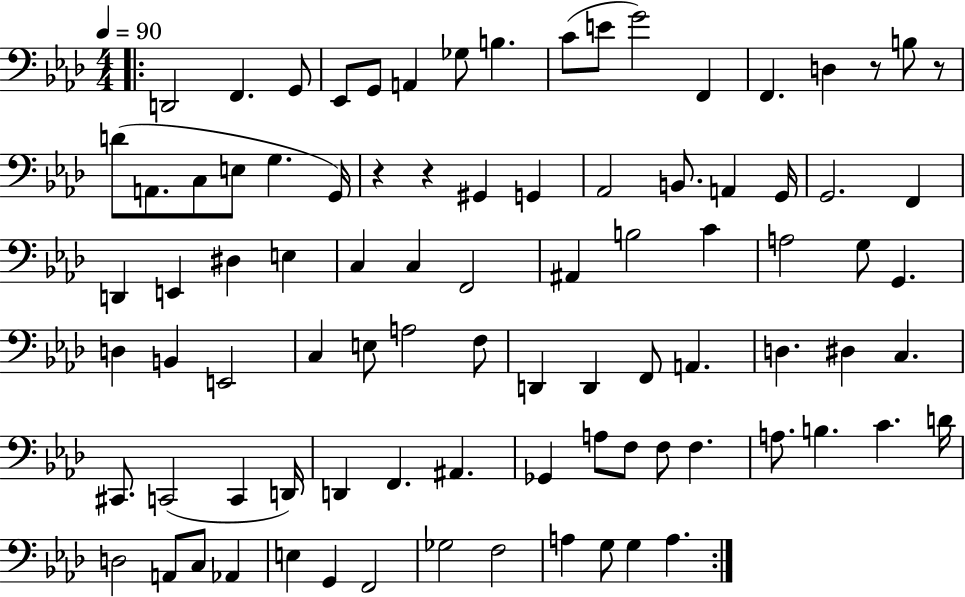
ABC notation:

X:1
T:
M:4/4
L:1/8
Q:1/4=90
K:Ab clef=bass
|: =D,,4 F,,3 G,, | E,, G,, =A,,2 _G, =B,3 | (C =E G4) F,,2 | F,,3 =D,2 z =B, z |
(=D =A,,3/2 C, =E, G,3 G,,/2) | z2 z2 ^G,,2 =G,,2 | A,,4 =B,,3/2 =A,,2 G,,/2 | G,,6 F,,2 |
=D,,2 =E,,2 ^D,2 =E,2 | C,2 C,2 F,,4 | ^A,,2 =B,4 C2 | =A,4 G, G,,3 |
=D,2 =B,,2 =E,,4 | C,2 =E, =A,4 F, | =D,,2 =D,,2 F,, =A,,3 | =D,3 ^D,2 C,3 |
^C,,3/2 (=C,,4 =C,,2 =D,,/2) | =D,,2 F,,3 ^A,,3 | _G,,2 =A, F, F, F,3 | =A,3/2 =B,3 C3 =D/2 |
=D,4 =A,, C, _A,,2 | =E,2 G,,2 F,,4 | _G,4 F,4 | =A,2 G, G,2 =A,3 :|